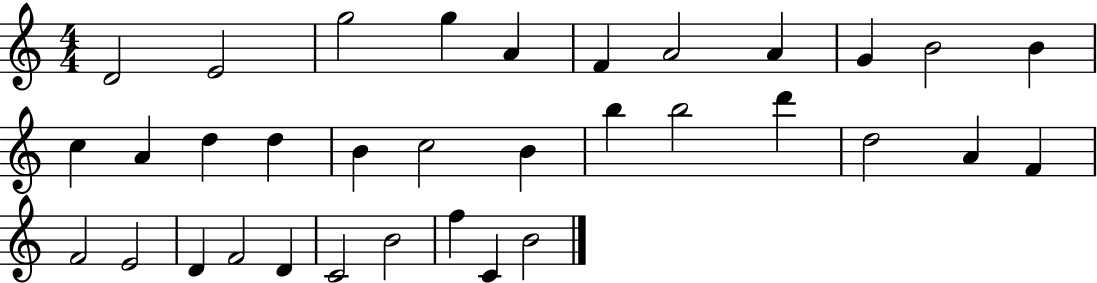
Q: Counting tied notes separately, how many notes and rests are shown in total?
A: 34